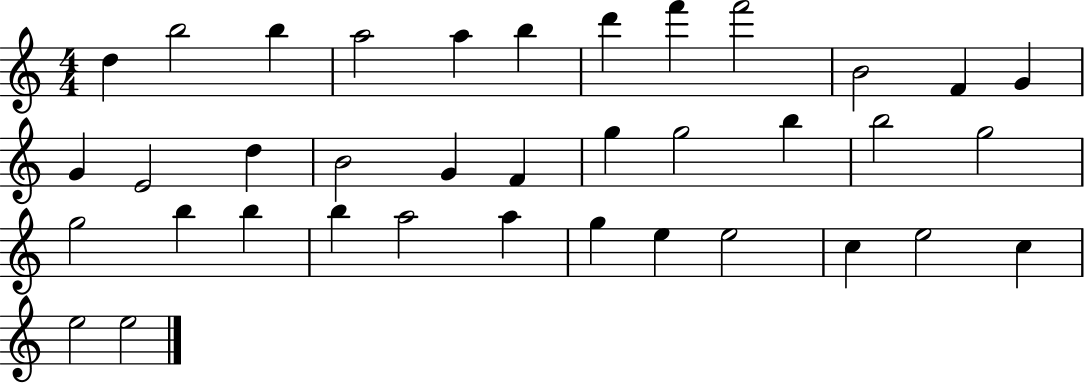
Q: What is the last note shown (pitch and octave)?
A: E5